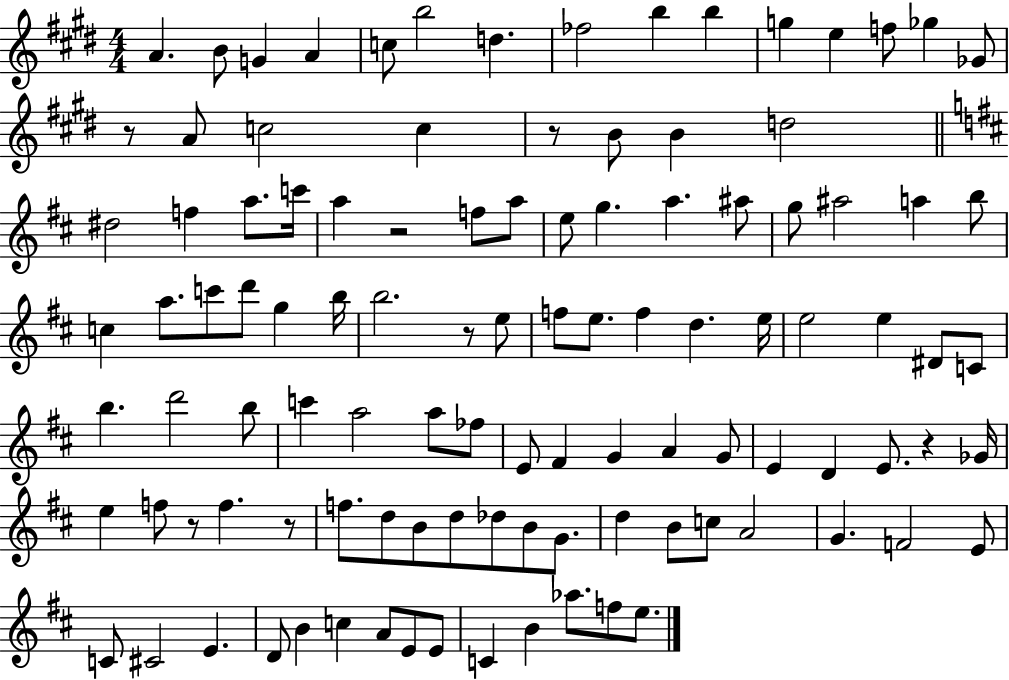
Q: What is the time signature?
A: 4/4